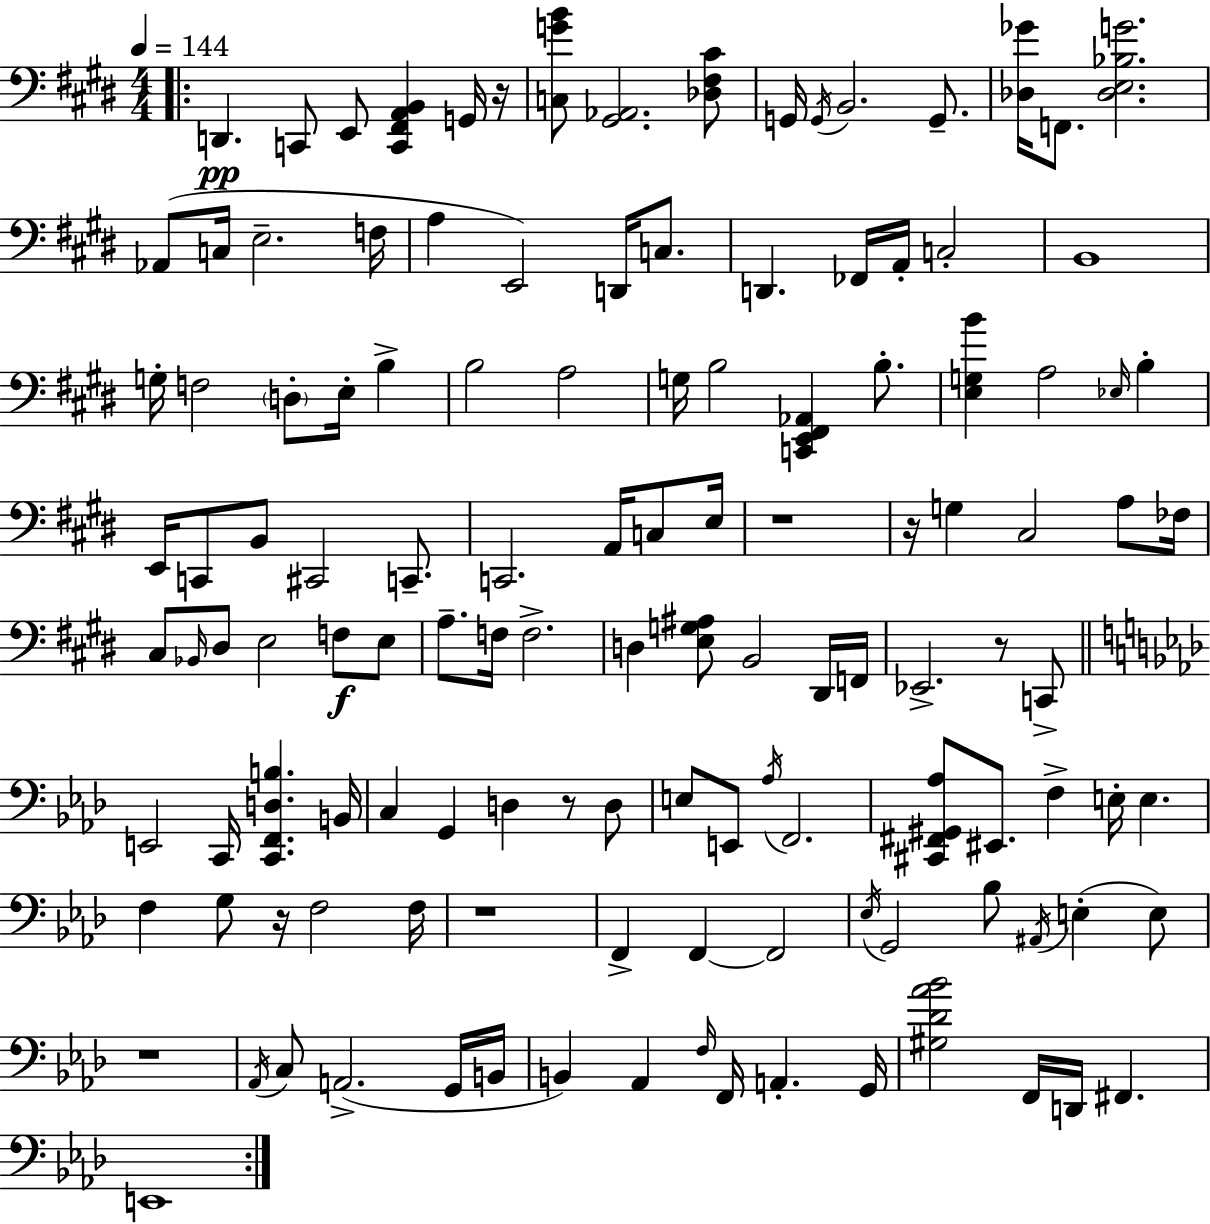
X:1
T:
M:4/4
L:1/8
Q:1/4=144
K:E clef=bass
|: !pp!=D,,3 =C,, E,, [=C,,F,,A,,B,,]2 =G,,/2 z/2 | [=C,=GB] [^G,,_A,,]6 [_D,F,^C] | =G,,/2 {/=G,,/2} B,,6 !tenuto!=G,,3/2 | [_D,_G]/2 =F,,3/2 [_D,E,_B,=G]6 |
(_A,, =C,/2 !tenuto!E,6 =F,/2 | A,2 E,,4) =D,,/2 =C,3/2 | =D,,3 _F,,/2 .A,,/2 .=C,4 | B,,8 |
.=G,/2 =F,4 .=D, .E,/2 !accent!B,2 | B,4 A,4 | =G,/2 B,4 [=C,,E,,F,,_A,,]2 .B,3/2 | [E,=G,B]2 A,4 {_E,/2} .B,2 |
E,,/2 =C,, B,, ^C,,4 !tenuto!=C,,3/2 | =C,,6 A,,/2 =C, E,/2 | z8 | z/2 =G,2 C,4 A, _F,/2 |
C, {_B,,/2} D, E,4 !f!=F, E, | !tenuto!A,3/2 =F,/2 !accent!=F,6 | =D,2 [E,=G,^A,] B,,4 ^D,,/2 =F,,/2 | !accent!_E,,6 z !accent!=C,, ||
K:Fm clef=bass
=E,,4 C,,/2 [C,,F,,=D,=B,]3 =B,,/2 | C,2 G,,2 =D,2 z =D, | =E, =E,, {/A,/2} F,,6 | [^C,,^F,,^G,,A,] ^E,,3/2 !accent!=F,2 .=E,/2 =E,3 |
F,2 G, z/2 F,4 F,/2 | z8 | !accent!F,,2 F,,2- F,,4 | {/E,/2} G,,4 B, {/^A,,/2} (.=E,2 =E,) |
z8 | {/A,,/2} C, (!accent!=A,,6 G,,/2 =B,,/2 | =B,,2) A,,2 {F,/2} F,,/2 .=A,,3 G,,/2 | [^G,DAB]4 F,,/2 =D,,/2 ^F,,3 |
=E,,8 :|